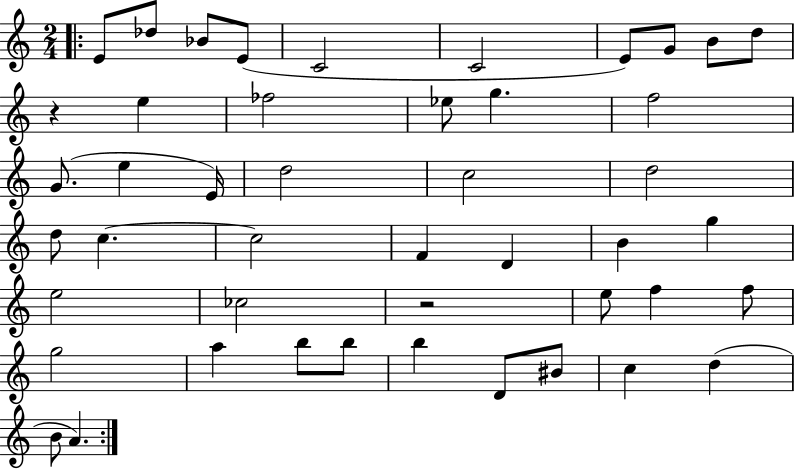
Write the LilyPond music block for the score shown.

{
  \clef treble
  \numericTimeSignature
  \time 2/4
  \key c \major
  \repeat volta 2 { \bar ".|:" e'8 des''8 bes'8 e'8( | c'2 | c'2 | e'8) g'8 b'8 d''8 | \break r4 e''4 | fes''2 | ees''8 g''4. | f''2 | \break g'8.( e''4 e'16) | d''2 | c''2 | d''2 | \break d''8 c''4.~ | c''2 | f'4 d'4 | b'4 g''4 | \break e''2 | ces''2 | r2 | e''8 f''4 f''8 | \break g''2 | a''4 b''8 b''8 | b''4 d'8 bis'8 | c''4 d''4( | \break b'8 a'4.) | }
}